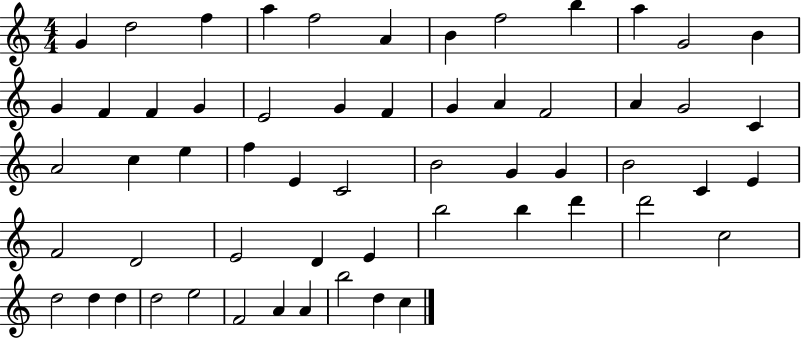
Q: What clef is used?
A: treble